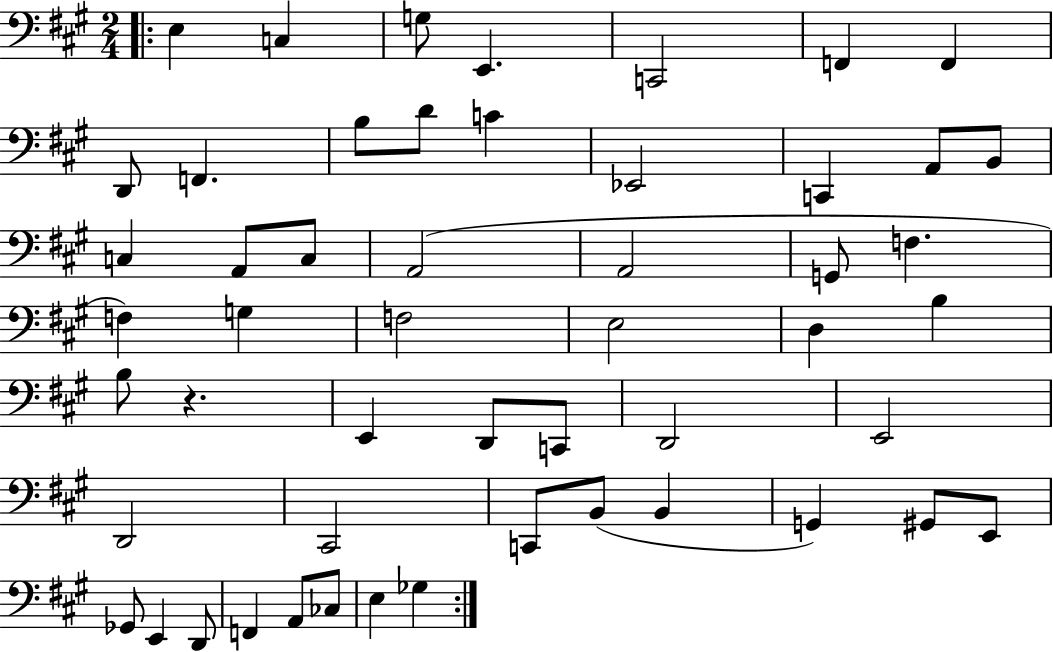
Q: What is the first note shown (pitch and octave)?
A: E3